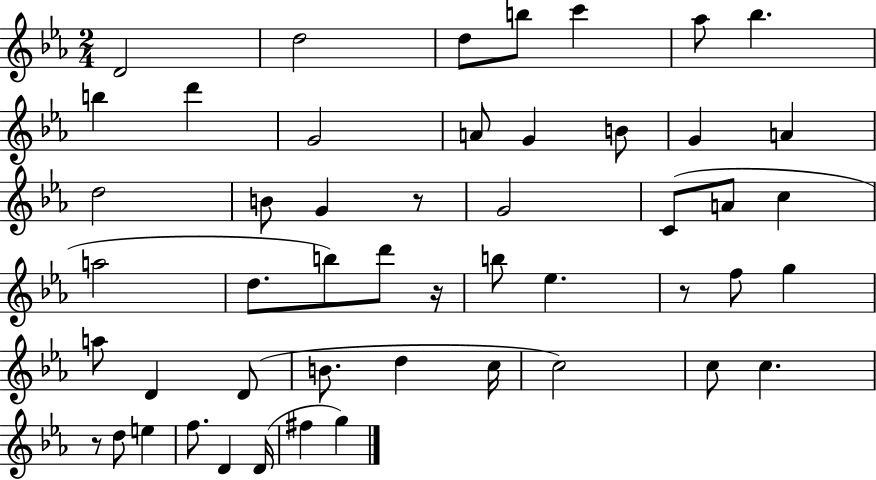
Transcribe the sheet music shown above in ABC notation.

X:1
T:
M:2/4
L:1/8
K:Eb
D4 | d4 | d =b c'2 | a b3 |
=b2 d'2 | G4 | =A G2 =B | G2 =A2 |
d4 | =B G2 z | G4 | (C =A c2 |
=a4 | d3/2 =b) d' z/2 | =b e3 | z f g2 |
=a D2 (D | =B3/2 d2 c/2 | c4) | c c3 |
z d =e2 | f3/2 D2 (D/2 | ^f2 g2) |]